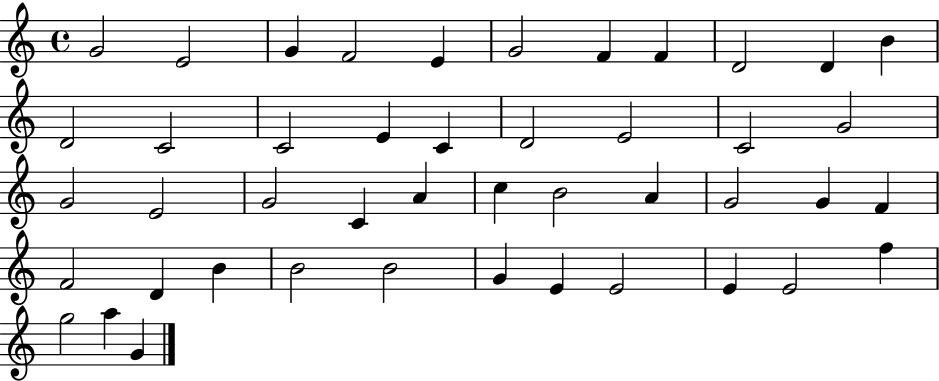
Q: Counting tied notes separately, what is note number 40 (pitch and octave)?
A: E4